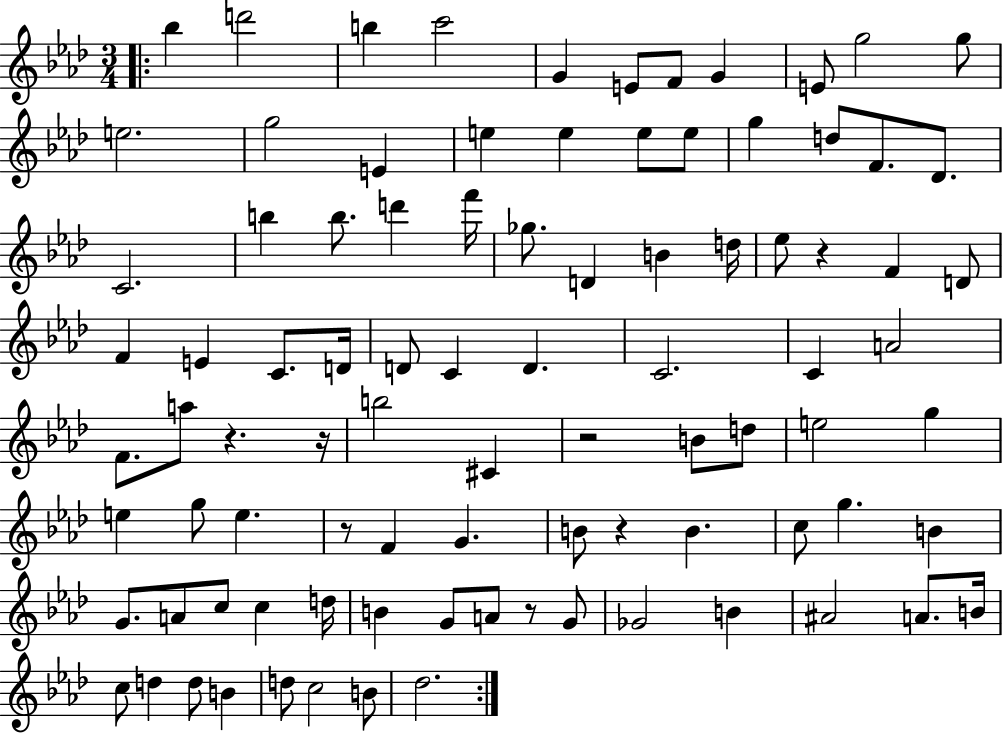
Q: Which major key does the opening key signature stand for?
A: Ab major